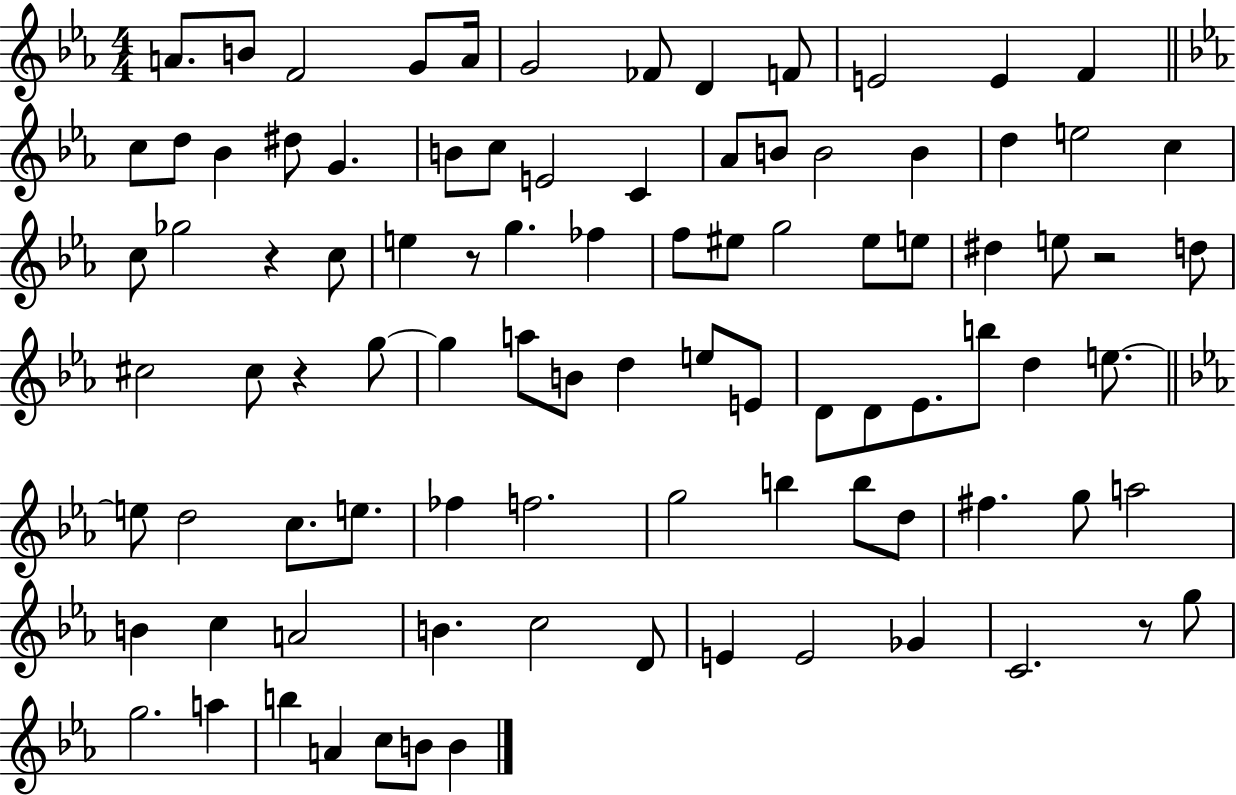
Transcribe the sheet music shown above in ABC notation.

X:1
T:
M:4/4
L:1/8
K:Eb
=A3/2 =B F4 G =A/2 | G4 _F D2 =F | =E4 =E2 F2 ||
K:Cm
c d B2 ^d G3 | =B c =E4 C2 | A =B =B4 =B2 | d2 =e4 c2 |
c _g4 z2 c | =e2 z g3 _f2 | f ^e g4 ^e =e | ^d2 =e z4 =d |
^c4 ^c z2 g- | g2 =a =B d2 =e =E | D D E3/2 =b d2 =e3/2- ||
K:Eb
=e d4 c3/2 =e3/2 | _f2 =f6 | g4 =b2 =b d | ^f3 g =a4 |
=B2 c2 =A4 | =B3 c4 D | =E2 =E4 _G2 | C6 z g |
g6 =a2 | =b2 =A2 c =B =B2 |]